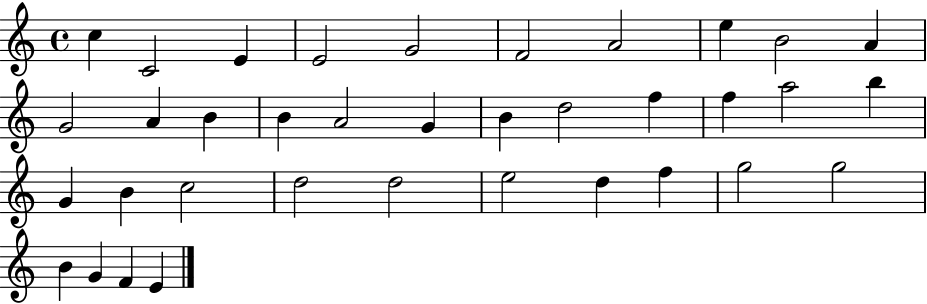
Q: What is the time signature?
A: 4/4